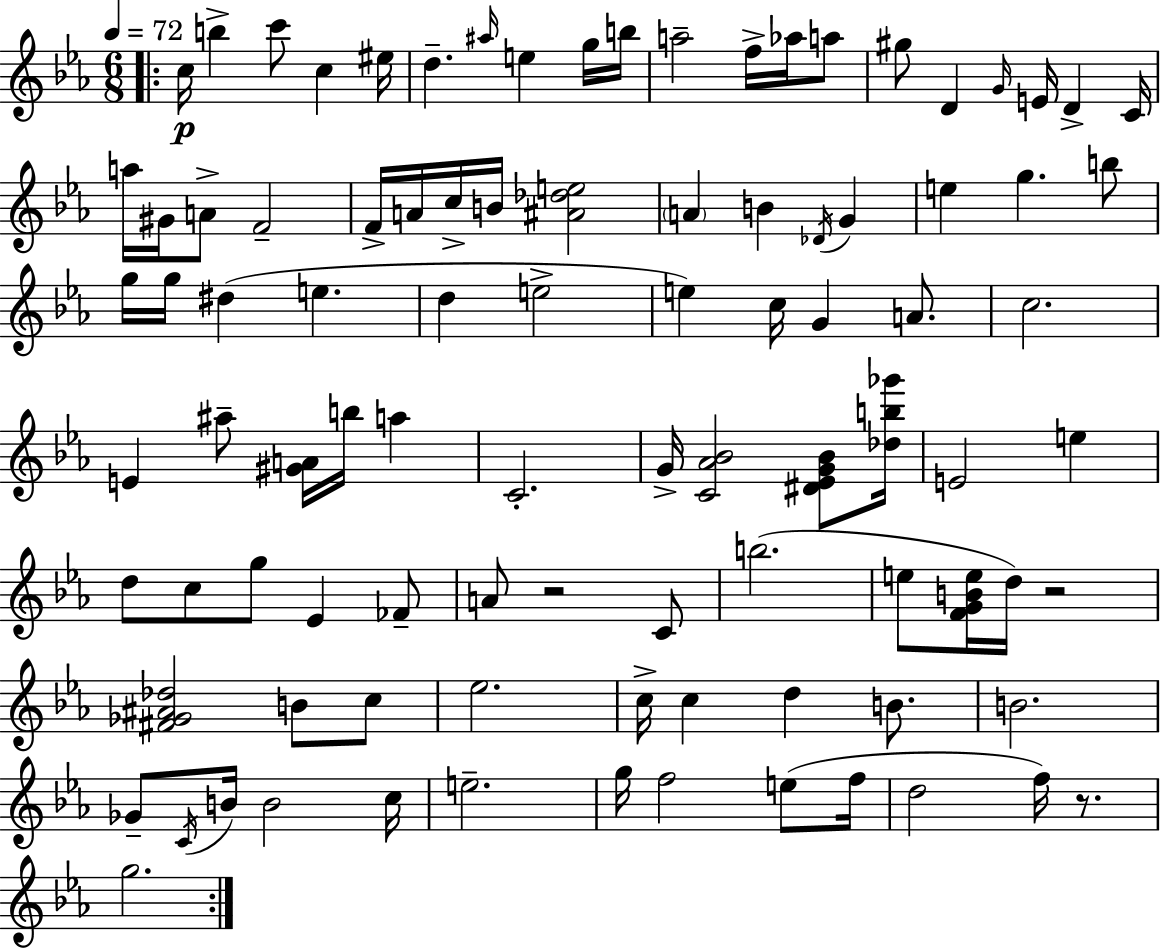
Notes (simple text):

C5/s B5/q C6/e C5/q E#5/s D5/q. {A#5/s} E5/q G5/s B5/s A5/h F5/s Ab5/s A5/e G#5/e D4/q {G4/s} E4/s D4/q C4/s A5/s G#4/s A4/e F4/h F4/s A4/s C5/s B4/s [A#4,Db5,E5]/h A4/q B4/q {Db4/s} G4/q E5/q G5/q. B5/e G5/s G5/s D#5/q E5/q. D5/q E5/h E5/q C5/s G4/q A4/e. C5/h. E4/q A#5/e [G#4,A4]/s B5/s A5/q C4/h. G4/s [C4,Ab4,Bb4]/h [D#4,Eb4,G4,Bb4]/e [Db5,B5,Gb6]/s E4/h E5/q D5/e C5/e G5/e Eb4/q Fb4/e A4/e R/h C4/e B5/h. E5/e [F4,G4,B4,E5]/s D5/s R/h [F#4,Gb4,A#4,Db5]/h B4/e C5/e Eb5/h. C5/s C5/q D5/q B4/e. B4/h. Gb4/e {C4/s} B4/s B4/h C5/s E5/h. G5/s F5/h E5/e F5/s D5/h F5/s R/e. G5/h.